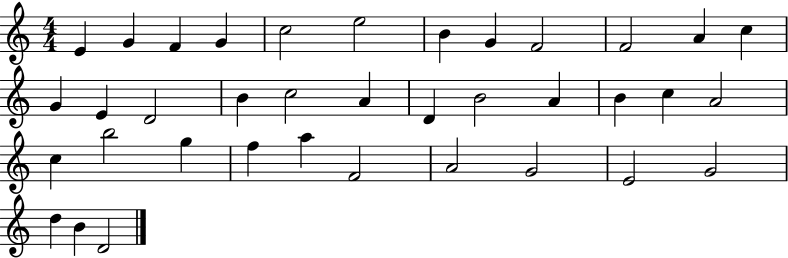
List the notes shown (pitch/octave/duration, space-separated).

E4/q G4/q F4/q G4/q C5/h E5/h B4/q G4/q F4/h F4/h A4/q C5/q G4/q E4/q D4/h B4/q C5/h A4/q D4/q B4/h A4/q B4/q C5/q A4/h C5/q B5/h G5/q F5/q A5/q F4/h A4/h G4/h E4/h G4/h D5/q B4/q D4/h